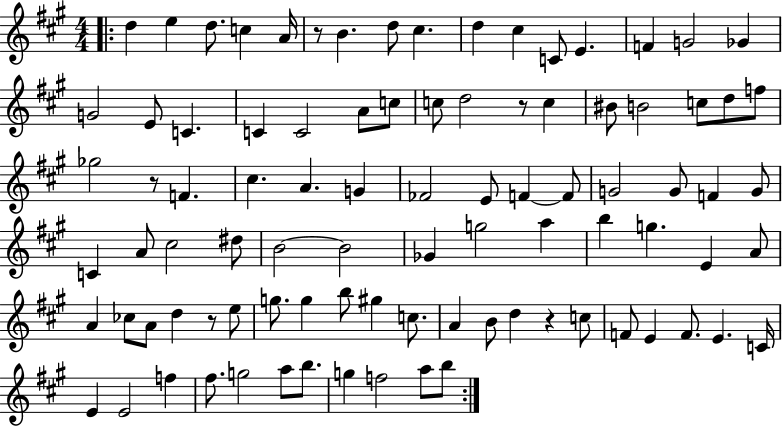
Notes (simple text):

D5/q E5/q D5/e. C5/q A4/s R/e B4/q. D5/e C#5/q. D5/q C#5/q C4/e E4/q. F4/q G4/h Gb4/q G4/h E4/e C4/q. C4/q C4/h A4/e C5/e C5/e D5/h R/e C5/q B#4/e B4/h C5/e D5/e F5/e Gb5/h R/e F4/q. C#5/q. A4/q. G4/q Fb4/h E4/e F4/q F4/e G4/h G4/e F4/q G4/e C4/q A4/e C#5/h D#5/e B4/h B4/h Gb4/q G5/h A5/q B5/q G5/q. E4/q A4/e A4/q Cb5/e A4/e D5/q R/e E5/e G5/e. G5/q B5/e G#5/q C5/e. A4/q B4/e D5/q R/q C5/e F4/e E4/q F4/e. E4/q. C4/s E4/q E4/h F5/q F#5/e. G5/h A5/e B5/e. G5/q F5/h A5/e B5/e